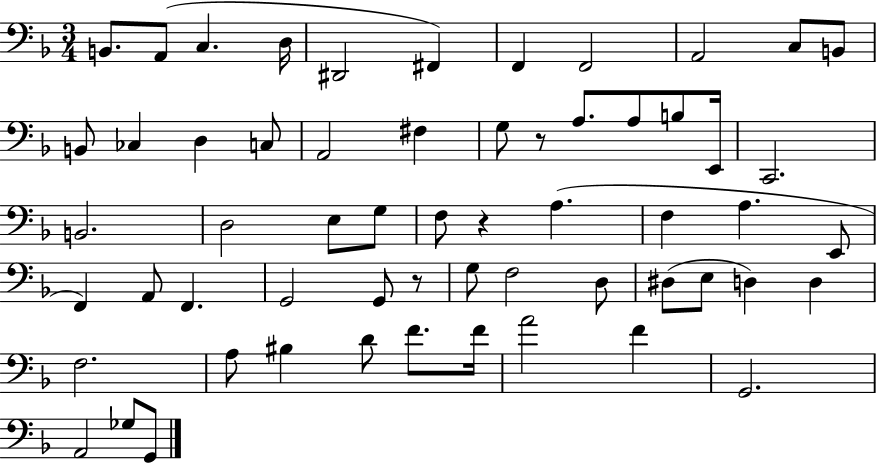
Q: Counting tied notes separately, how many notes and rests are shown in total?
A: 59